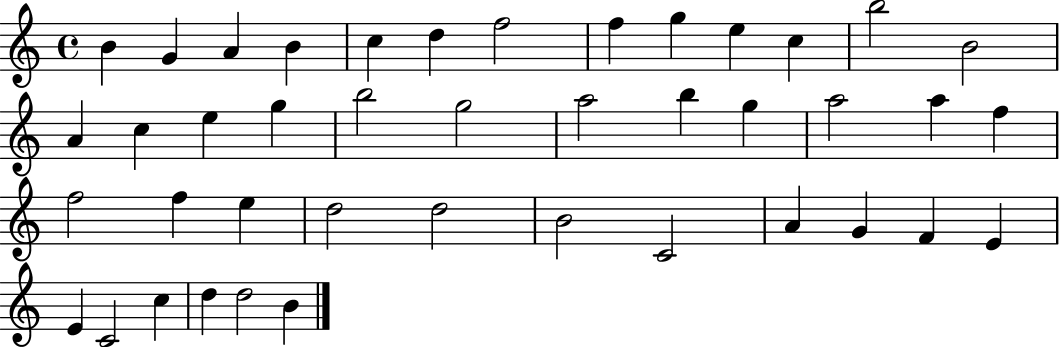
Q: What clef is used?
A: treble